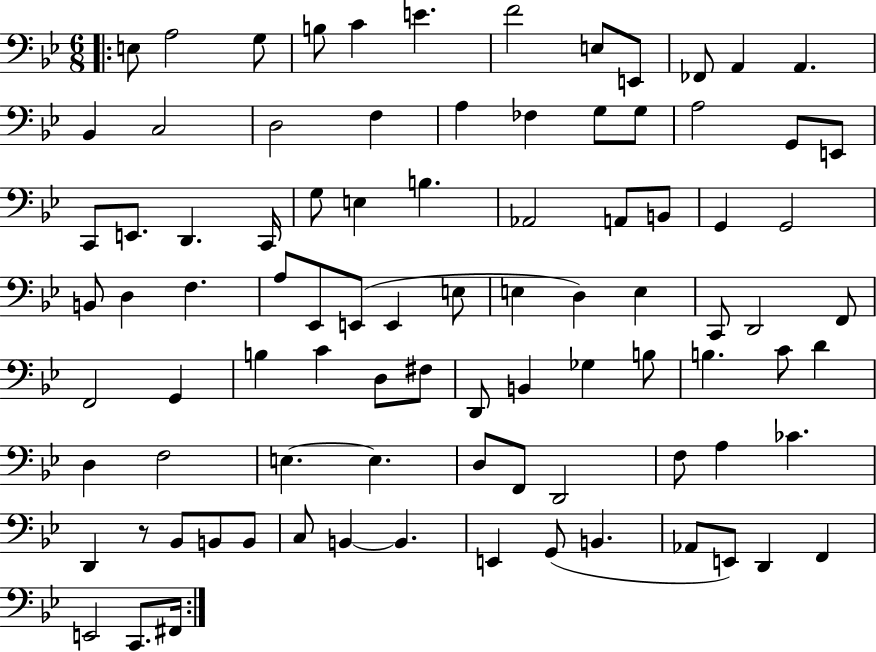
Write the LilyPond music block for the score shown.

{
  \clef bass
  \numericTimeSignature
  \time 6/8
  \key bes \major
  \repeat volta 2 { \bar ".|:" e8 a2 g8 | b8 c'4 e'4. | f'2 e8 e,8 | fes,8 a,4 a,4. | \break bes,4 c2 | d2 f4 | a4 fes4 g8 g8 | a2 g,8 e,8 | \break c,8 e,8. d,4. c,16 | g8 e4 b4. | aes,2 a,8 b,8 | g,4 g,2 | \break b,8 d4 f4. | a8 ees,8 e,8( e,4 e8 | e4 d4) e4 | c,8 d,2 f,8 | \break f,2 g,4 | b4 c'4 d8 fis8 | d,8 b,4 ges4 b8 | b4. c'8 d'4 | \break d4 f2 | e4.~ e4. | d8 f,8 d,2 | f8 a4 ces'4. | \break d,4 r8 bes,8 b,8 b,8 | c8 b,4~ b,4. | e,4 g,8( b,4. | aes,8 e,8) d,4 f,4 | \break e,2 c,8. fis,16 | }
}